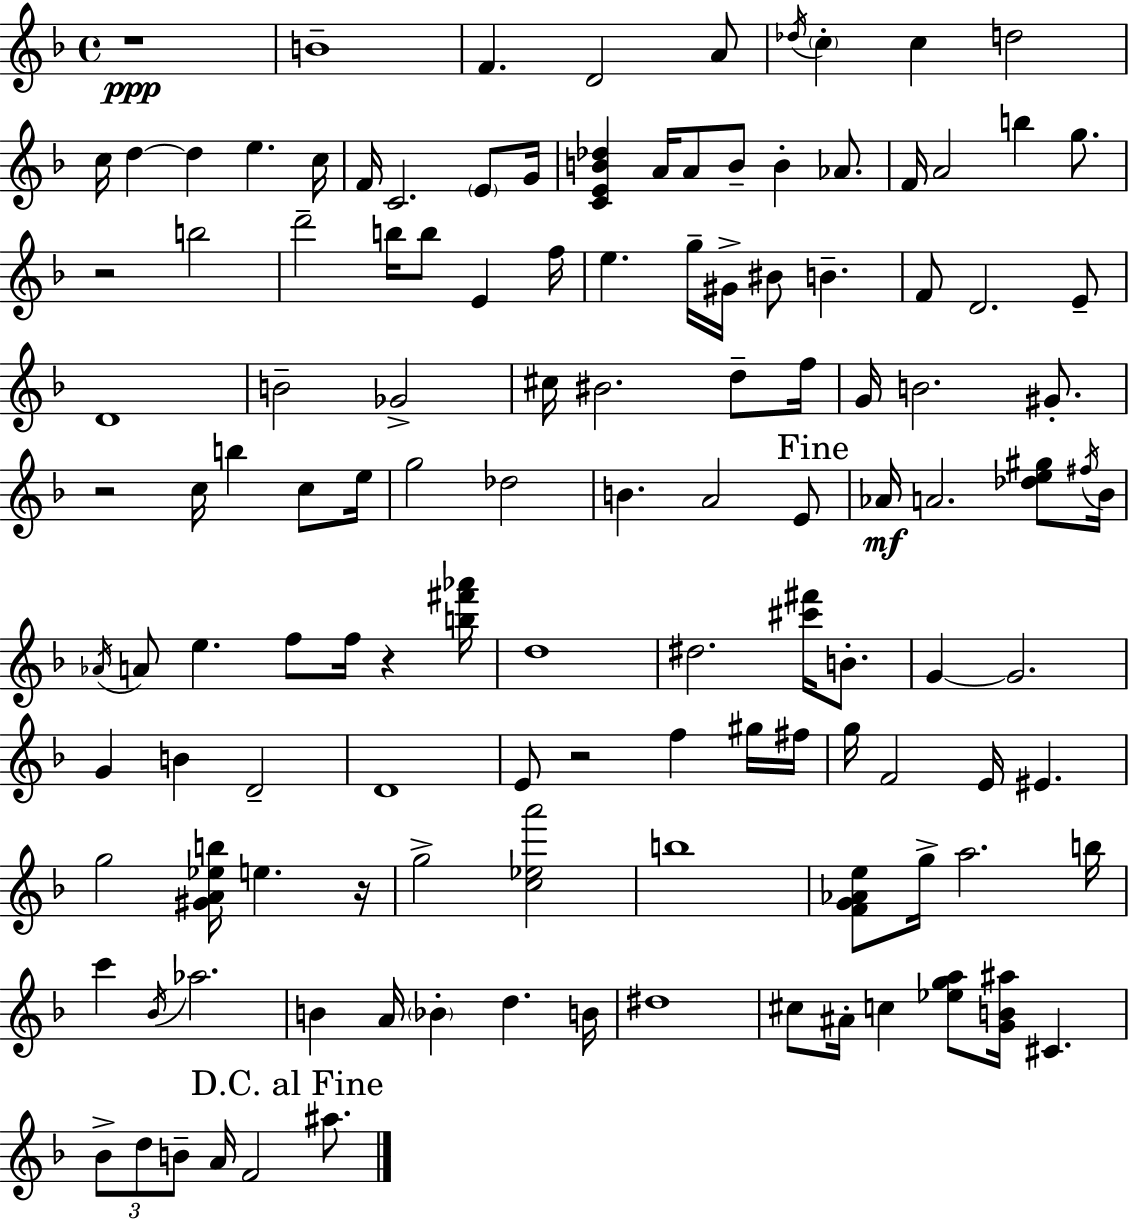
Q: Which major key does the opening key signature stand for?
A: F major